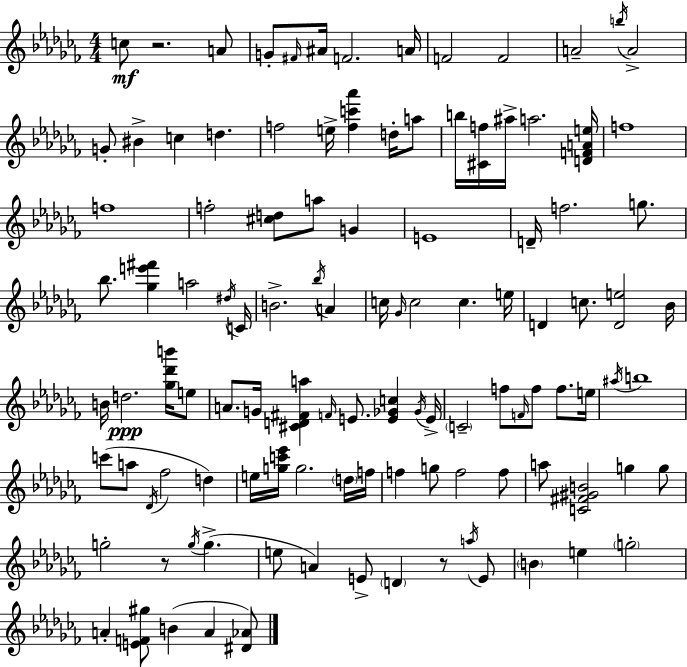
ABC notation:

X:1
T:
M:4/4
L:1/8
K:Abm
!mf!=c z6 =A | .=G {^F/2} ^A/2 =F6 =A/2 | =F4 =F4 | !tenuto!=A4 {/=b/2} !accent!=A4 |
.=G !accent!^B2 =c2 =d3 | =f4 !accent!=e/2 [=f=c'a']2 .=d/2 =a | =b/2 [^C=f]/2 !accent!^a/2 =a6 [=D=F=A=e]/2 | =f8 |
=f8 | .=f4 [^c=d] =a =G2 | =E8 | !tenuto!=D/2 =f6 =g3/2 |
b3/2 [g=e'^f']2 =a4 {/^d/2} =C/2 | !accent!=B6 {/_b/2} =A2 | =c/2 {G/2} =c4 =c3 =e/2 | =D2 =c3/2 [=D=e]4 B/2 |
=B/2 !ppp!=d6 [g_d'=b']/2 =e | =A3/2 =G/2 [^C=D^F=a]2 {=F/2} =E3/2 [=E_G=c]2 {/_G/2} !accent!=E/2 | !tenuto!=C4 =f {=F/2} =f =f3/2 =e/2 | {/^a/2} =b8 |
(=c' =a {/D/2} f4 =d2) | =e/2 [=g=c'_e']/2 =g6 =d/2 =f/2 | =f2 =g =f4 =f | =a [=C^F^G=B]4 =g2 =g |
.=g4 z {/=g/2} (!accent!=g3 | =e =A2) !accent!=E =D2 z {/=a/2} =E | =B2 =e2 .=g4 | .=A2 [=E=F^g] (=B2 =A2 [^D_A]) |]